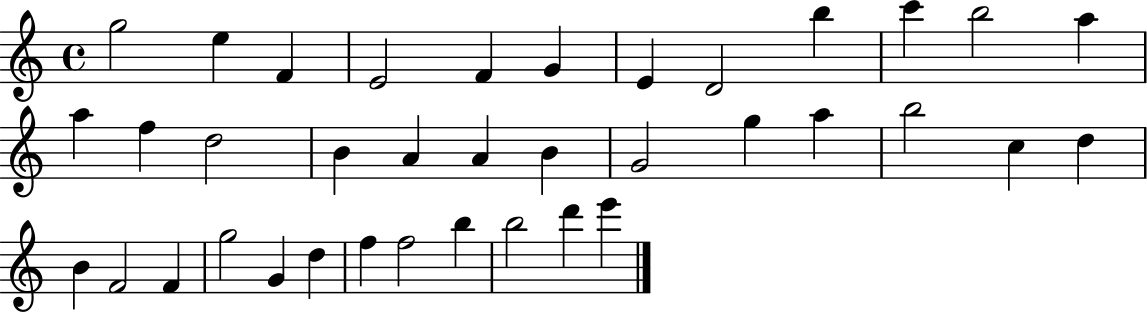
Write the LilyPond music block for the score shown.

{
  \clef treble
  \time 4/4
  \defaultTimeSignature
  \key c \major
  g''2 e''4 f'4 | e'2 f'4 g'4 | e'4 d'2 b''4 | c'''4 b''2 a''4 | \break a''4 f''4 d''2 | b'4 a'4 a'4 b'4 | g'2 g''4 a''4 | b''2 c''4 d''4 | \break b'4 f'2 f'4 | g''2 g'4 d''4 | f''4 f''2 b''4 | b''2 d'''4 e'''4 | \break \bar "|."
}